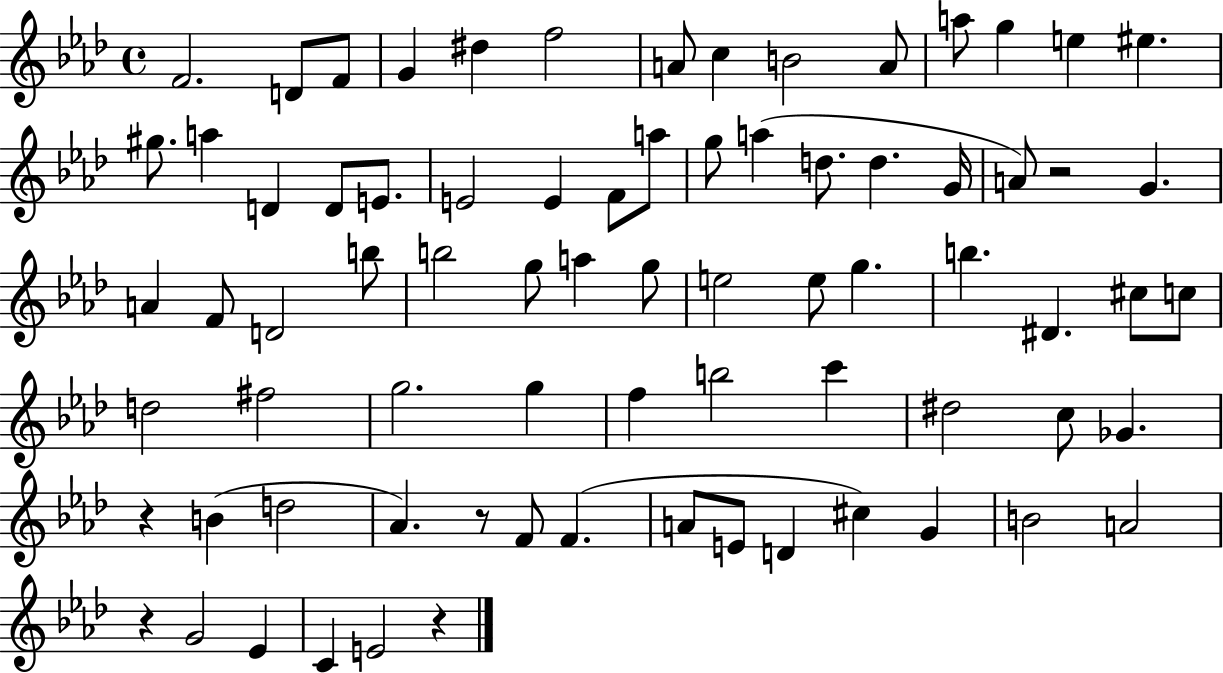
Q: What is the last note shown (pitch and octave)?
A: E4